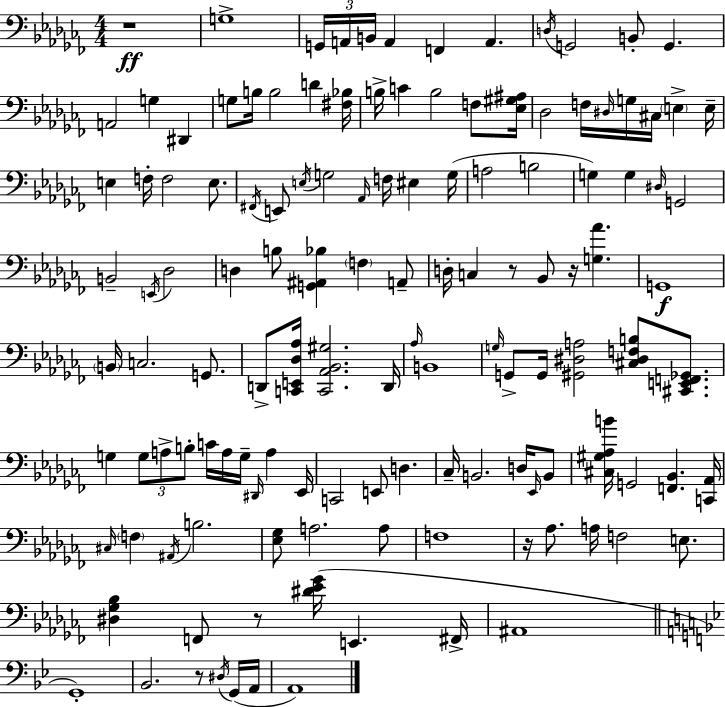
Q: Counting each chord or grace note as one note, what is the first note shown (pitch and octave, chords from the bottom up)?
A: G3